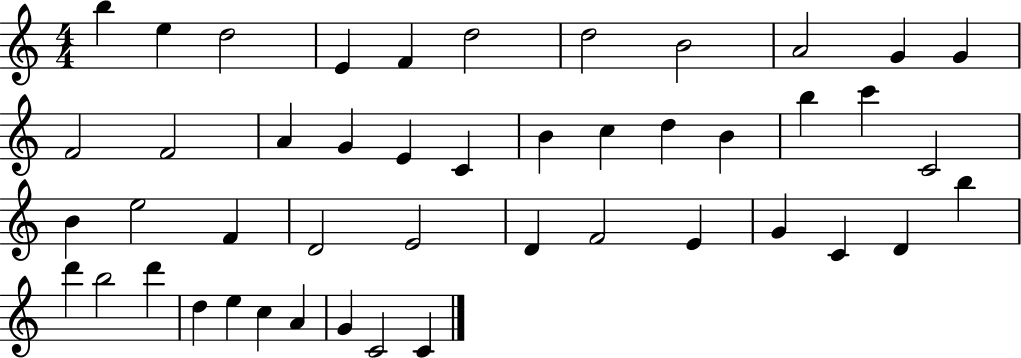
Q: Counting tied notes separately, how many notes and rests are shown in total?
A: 46